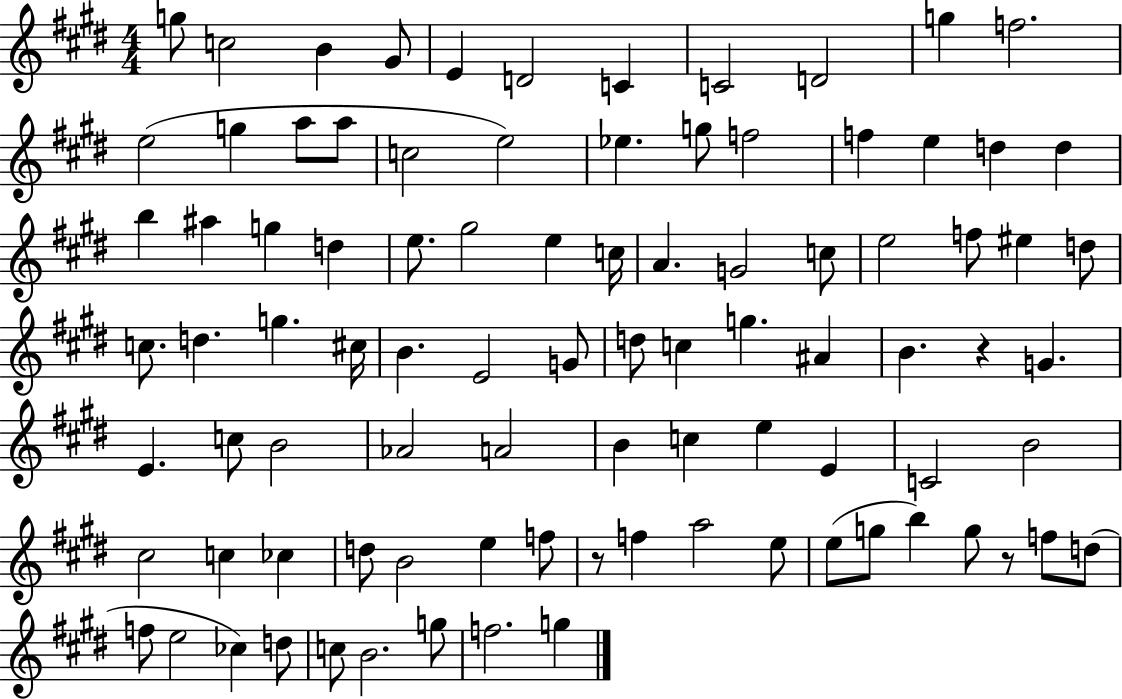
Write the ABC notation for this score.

X:1
T:
M:4/4
L:1/8
K:E
=g =c4 B2 ^G | E2 =D4 =C2 | =C4 =D4 | =g2 =f6 |
(e4 =g2 a a | =c4 e4) | _e3 =g =f4 | =f2 e2 =d2 =d2 |
b2 ^a2 =g2 =d2 | e3/2 g4 e2 =c/2 | A3 =G4 =c | e4 =f ^e2 =d |
=c3/2 =d3 =g3 ^c/2 | B3 E4 =G | =d =c2 =g3 ^A2 | B3 z2 =G3 |
E3 =c B4 | _A4 =A4 | B2 =c2 e2 E2 | =C4 B4 |
c4 =c2 _c2 | =d B4 e2 =f | z =f2 a4 e | (e =g b2) =g z =f (=d |
=f e4 _c2) =d | =c B6 =g | =f6 =g2 |]